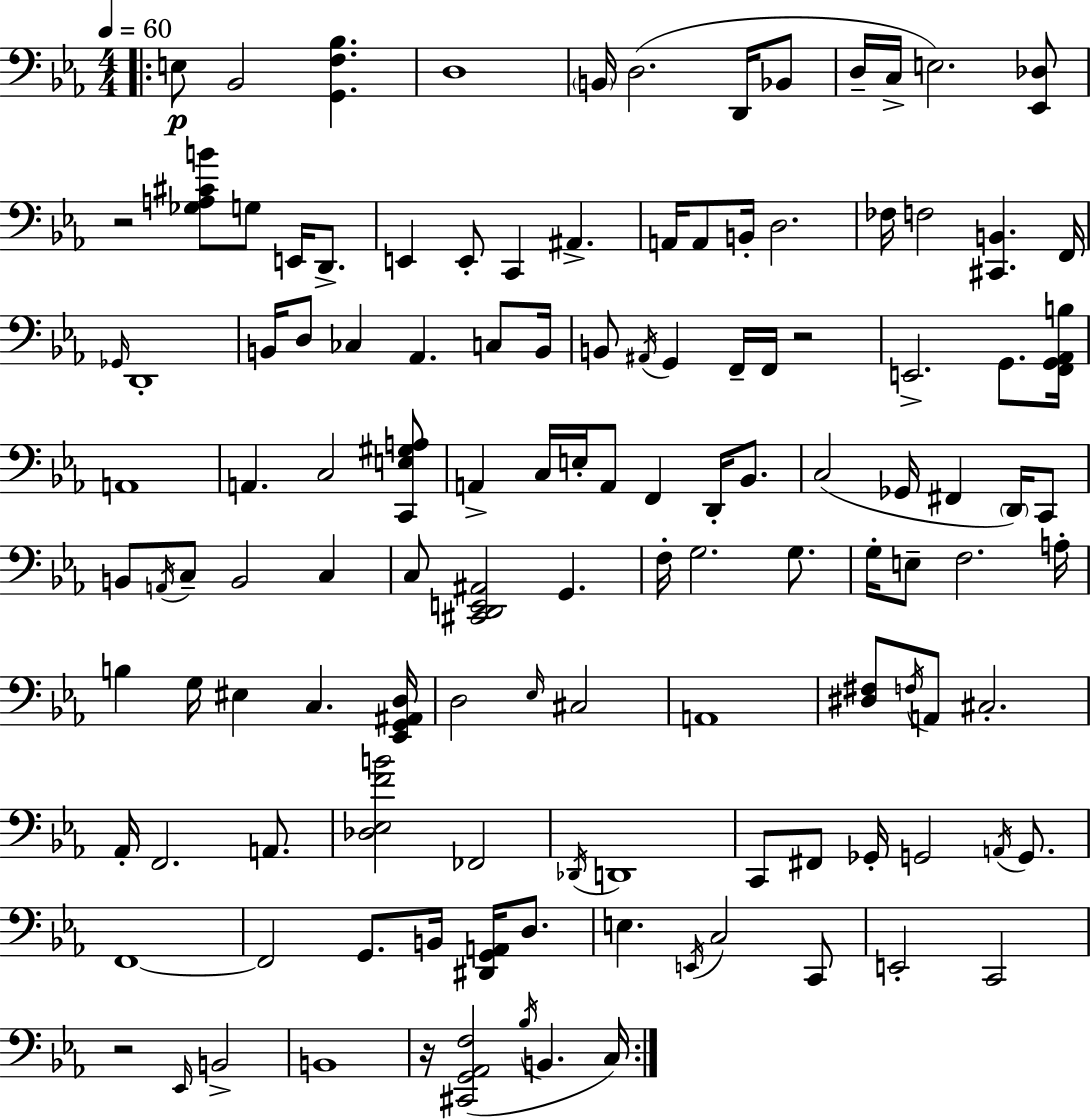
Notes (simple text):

E3/e Bb2/h [G2,F3,Bb3]/q. D3/w B2/s D3/h. D2/s Bb2/e D3/s C3/s E3/h. [Eb2,Db3]/e R/h [Gb3,A3,C#4,B4]/e G3/e E2/s D2/e. E2/q E2/e C2/q A#2/q. A2/s A2/e B2/s D3/h. Fb3/s F3/h [C#2,B2]/q. F2/s {Gb2/s} D2/w B2/s D3/e Cb3/q Ab2/q. C3/e B2/s B2/e {A#2/s} G2/q F2/s F2/s R/h E2/h. G2/e. [F2,G2,Ab2,B3]/s A2/w A2/q. C3/h [C2,E3,G#3,A3]/e A2/q C3/s E3/s A2/e F2/q D2/s Bb2/e. C3/h Gb2/s F#2/q D2/s C2/e B2/e {A2/s} C3/e B2/h C3/q C3/e [C#2,D2,E2,A#2]/h G2/q. F3/s G3/h. G3/e. G3/s E3/e F3/h. A3/s B3/q G3/s E#3/q C3/q. [Eb2,G2,A#2,D3]/s D3/h {Eb3/s} C#3/h A2/w [D#3,F#3]/e {F3/s} A2/e C#3/h. Ab2/s F2/h. A2/e. [Db3,Eb3,F4,B4]/h Fb2/h {Db2/s} D2/w C2/e F#2/e Gb2/s G2/h {A2/s} G2/e. F2/w F2/h G2/e. B2/s [D#2,G2,A2]/s D3/e. E3/q. {E2/s} C3/h C2/e E2/h C2/h R/h {Eb2/s} B2/h B2/w R/s [C#2,G2,Ab2,F3]/h {Bb3/s} B2/q. C3/s